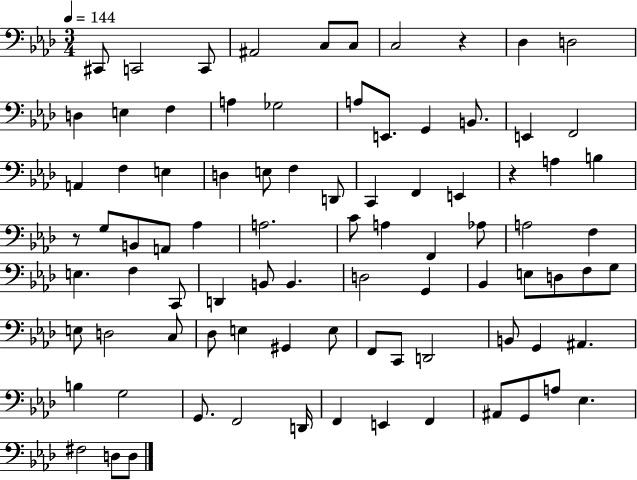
{
  \clef bass
  \numericTimeSignature
  \time 3/4
  \key aes \major
  \tempo 4 = 144
  cis,8 c,2 c,8 | ais,2 c8 c8 | c2 r4 | des4 d2 | \break d4 e4 f4 | a4 ges2 | a8 e,8. g,4 b,8. | e,4 f,2 | \break a,4 f4 e4 | d4 e8 f4 d,8 | c,4 f,4 e,4 | r4 a4 b4 | \break r8 g8 b,8 a,8 aes4 | a2. | c'8 a4 f,4 aes8 | a2 f4 | \break e4. f4 c,8 | d,4 b,8 b,4. | d2 g,4 | bes,4 e8 d8 f8 g8 | \break e8 d2 c8 | des8 e4 gis,4 e8 | f,8 c,8 d,2 | b,8 g,4 ais,4. | \break b4 g2 | g,8. f,2 d,16 | f,4 e,4 f,4 | ais,8 g,8 a8 ees4. | \break fis2 d8 d8 | \bar "|."
}